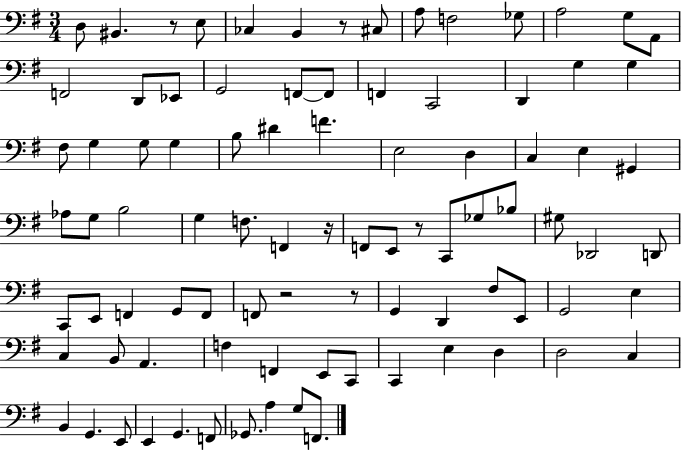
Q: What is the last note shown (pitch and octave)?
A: F2